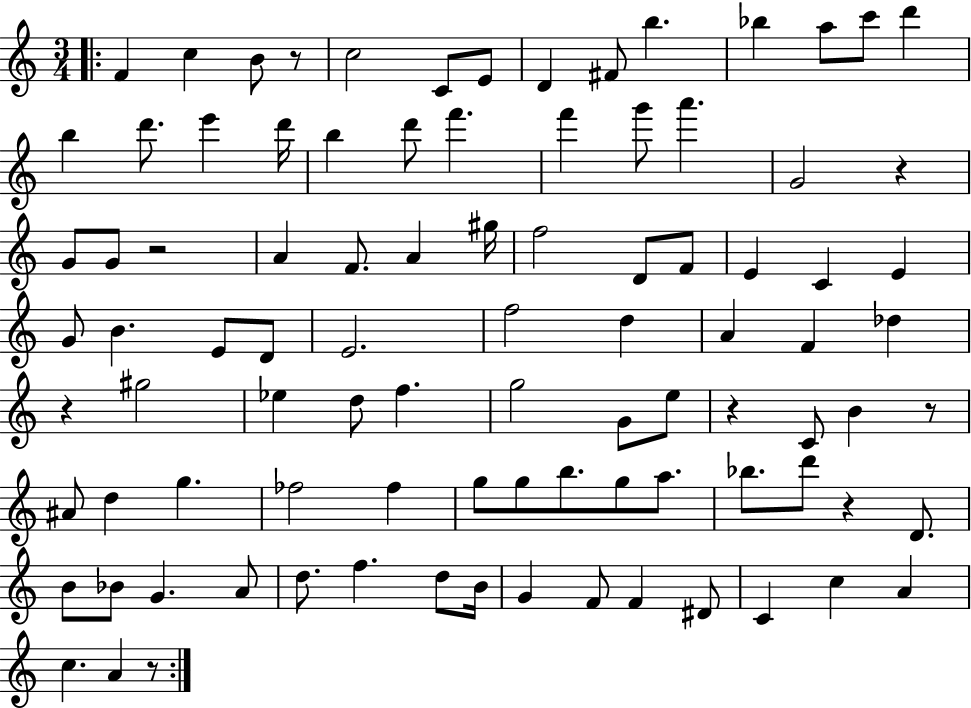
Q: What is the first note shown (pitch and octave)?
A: F4